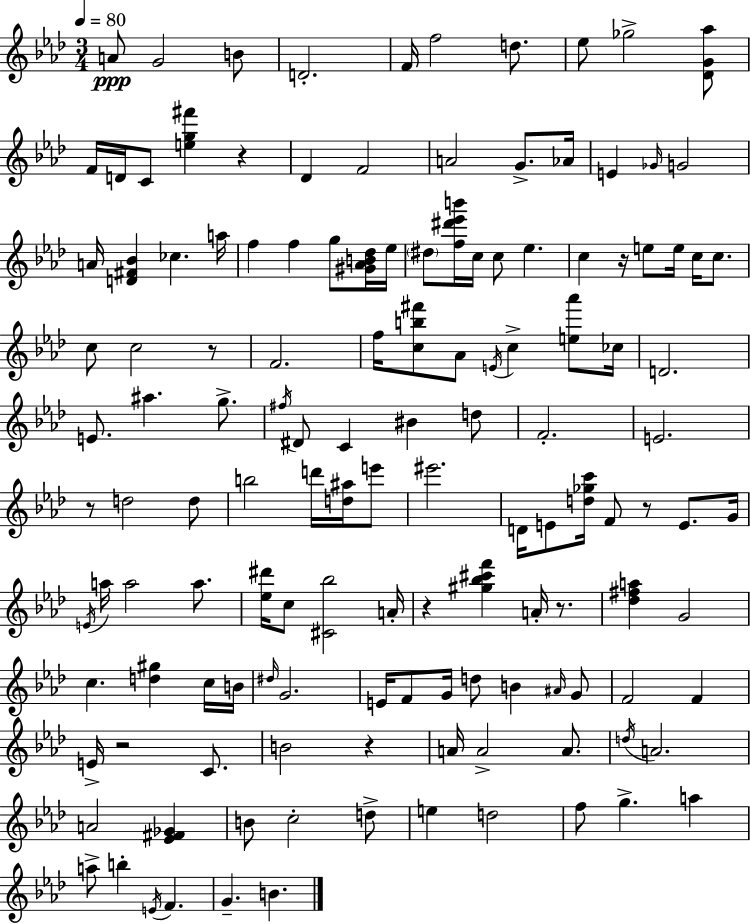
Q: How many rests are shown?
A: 9